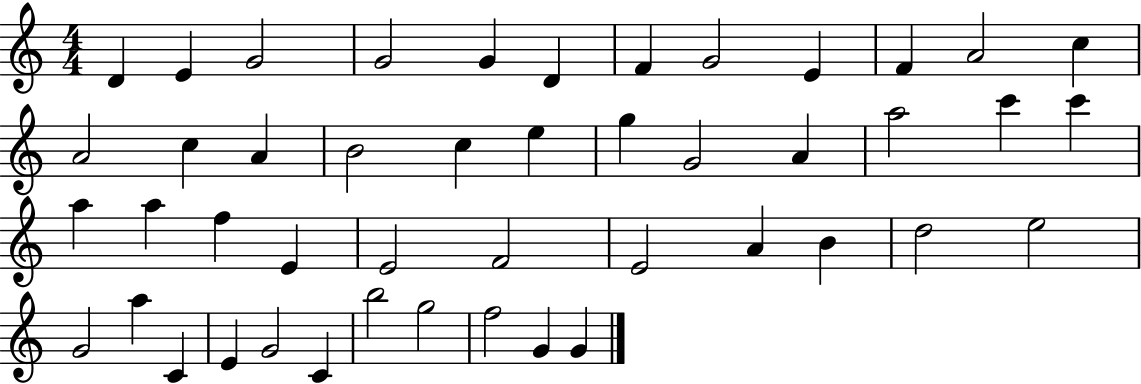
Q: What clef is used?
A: treble